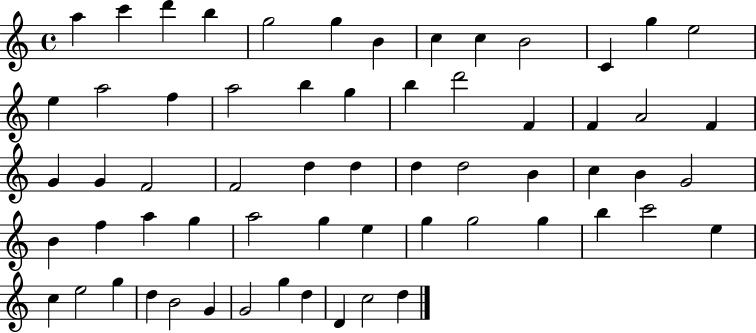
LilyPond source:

{
  \clef treble
  \time 4/4
  \defaultTimeSignature
  \key c \major
  a''4 c'''4 d'''4 b''4 | g''2 g''4 b'4 | c''4 c''4 b'2 | c'4 g''4 e''2 | \break e''4 a''2 f''4 | a''2 b''4 g''4 | b''4 d'''2 f'4 | f'4 a'2 f'4 | \break g'4 g'4 f'2 | f'2 d''4 d''4 | d''4 d''2 b'4 | c''4 b'4 g'2 | \break b'4 f''4 a''4 g''4 | a''2 g''4 e''4 | g''4 g''2 g''4 | b''4 c'''2 e''4 | \break c''4 e''2 g''4 | d''4 b'2 g'4 | g'2 g''4 d''4 | d'4 c''2 d''4 | \break \bar "|."
}